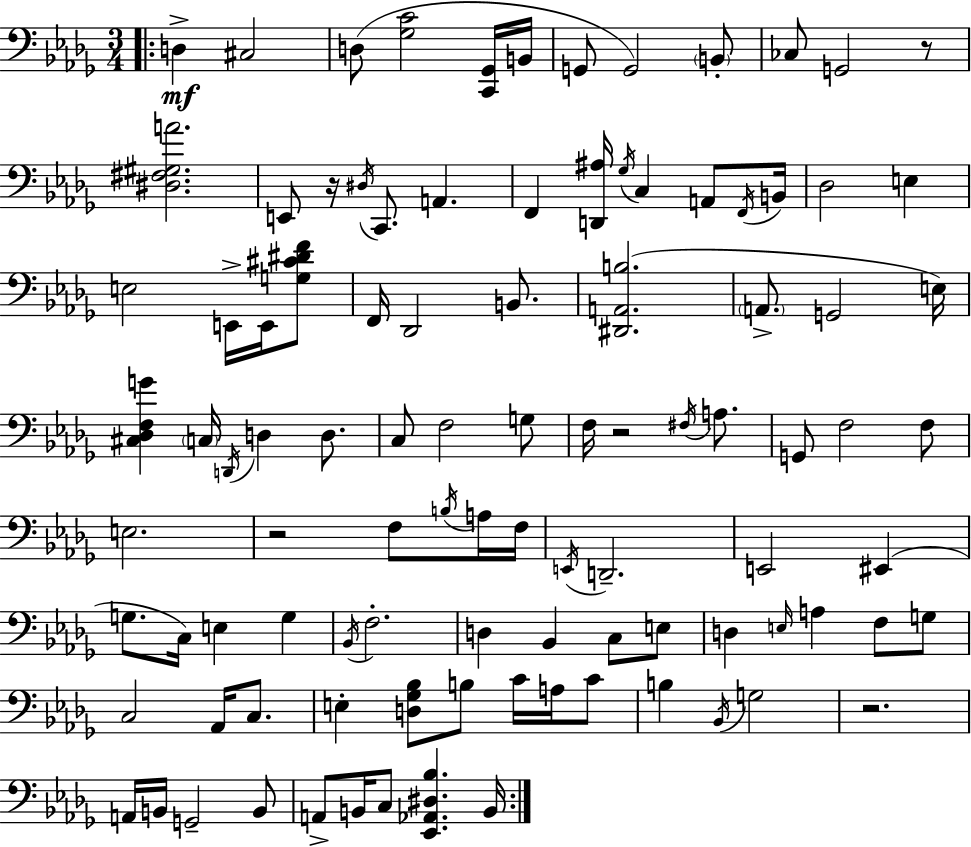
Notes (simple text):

D3/q C#3/h D3/e [Gb3,C4]/h [C2,Gb2]/s B2/s G2/e G2/h B2/e Cb3/e G2/h R/e [D#3,F#3,G#3,A4]/h. E2/e R/s {D#3/s} C2/e. A2/q. F2/q [D2,A#3]/s {Gb3/s} C3/q A2/e {F2/s} B2/s Db3/h E3/q E3/h E2/s E2/s [G3,C#4,D#4,F4]/e F2/s Db2/h B2/e. [D#2,A2,B3]/h. A2/e. G2/h E3/s [C#3,Db3,F3,G4]/q C3/s {D2/s} D3/q D3/e. C3/e F3/h G3/e F3/s R/h {F#3/s} A3/e. G2/e F3/h F3/e E3/h. R/h F3/e {B3/s} A3/s F3/s {E2/s} D2/h. E2/h E#2/q G3/e. C3/s E3/q G3/q {Bb2/s} F3/h. D3/q Bb2/q C3/e E3/e D3/q {E3/s} A3/q F3/e G3/e C3/h Ab2/s C3/e. E3/q [D3,Gb3,Bb3]/e B3/e C4/s A3/s C4/e B3/q {Bb2/s} G3/h R/h. A2/s B2/s G2/h B2/e A2/e B2/s C3/e [Eb2,Ab2,D#3,Bb3]/q. B2/s